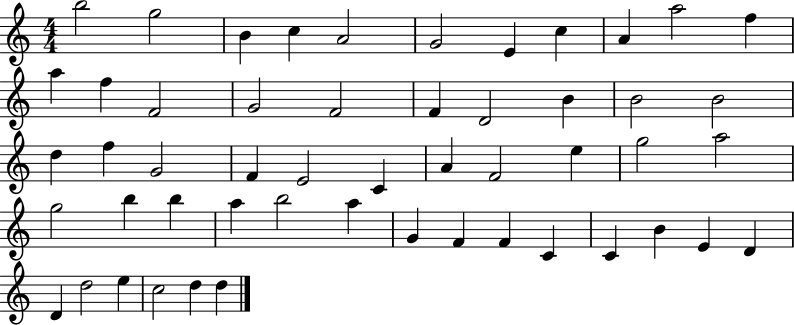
{
  \clef treble
  \numericTimeSignature
  \time 4/4
  \key c \major
  b''2 g''2 | b'4 c''4 a'2 | g'2 e'4 c''4 | a'4 a''2 f''4 | \break a''4 f''4 f'2 | g'2 f'2 | f'4 d'2 b'4 | b'2 b'2 | \break d''4 f''4 g'2 | f'4 e'2 c'4 | a'4 f'2 e''4 | g''2 a''2 | \break g''2 b''4 b''4 | a''4 b''2 a''4 | g'4 f'4 f'4 c'4 | c'4 b'4 e'4 d'4 | \break d'4 d''2 e''4 | c''2 d''4 d''4 | \bar "|."
}